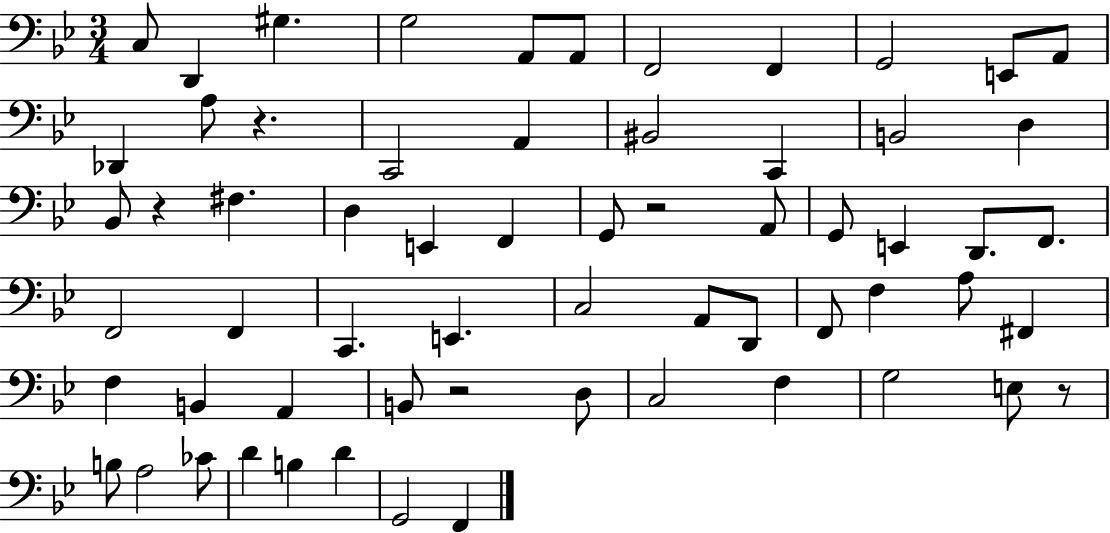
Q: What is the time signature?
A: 3/4